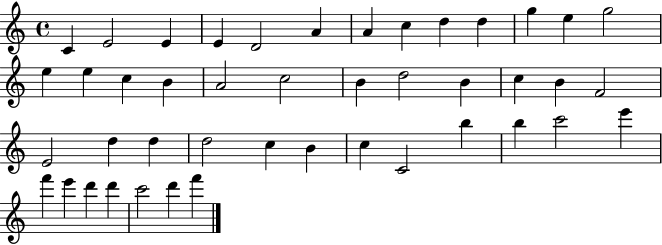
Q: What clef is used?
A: treble